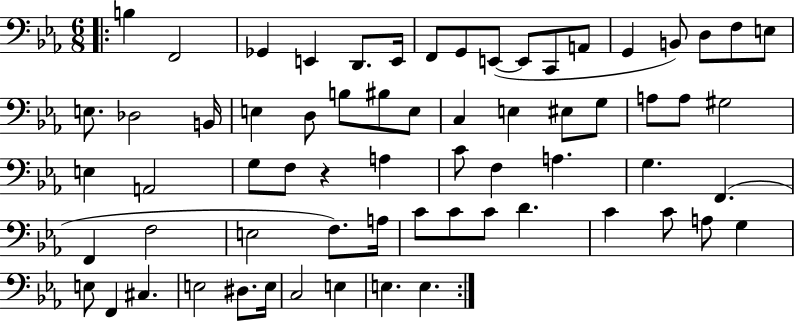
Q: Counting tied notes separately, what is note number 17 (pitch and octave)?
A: E3